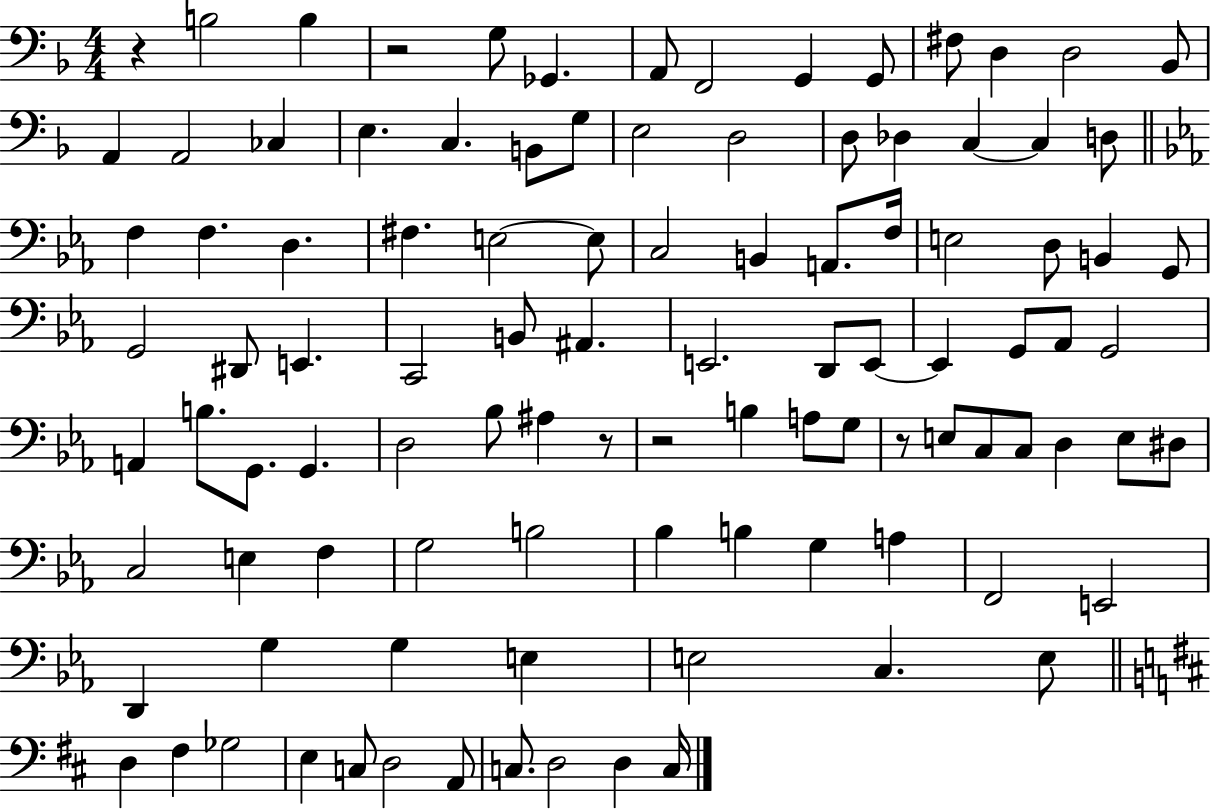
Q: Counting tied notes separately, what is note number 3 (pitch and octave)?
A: G3